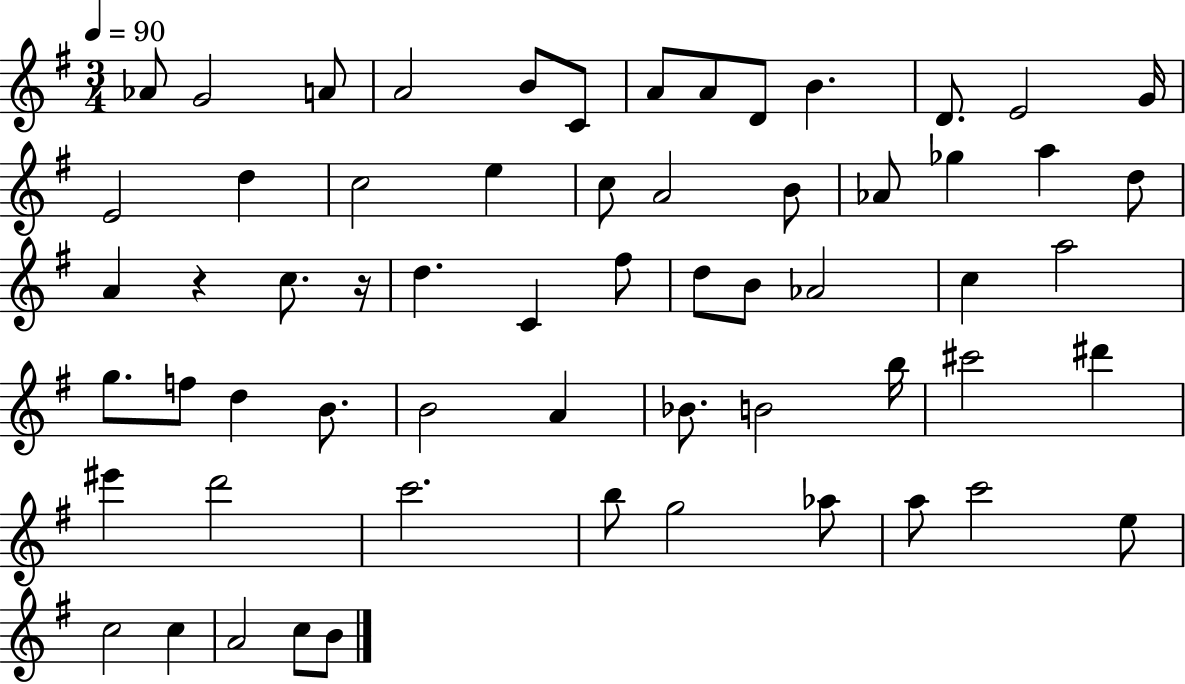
X:1
T:
M:3/4
L:1/8
Q:1/4=90
K:G
_A G4 =A | A4 B C | A A D B3 | D3/2 E4 G/2 |
E4 d2 | c4 e2 | c A4 B | _A _g2 =a2 d |
A2 z2 c3/2 z/2 | d3 C2 f | d B _A4 | c2 a4 |
g3/2 =f d2 B3/2 | B4 A2 | _B3/2 =B4 =b/2 | ^c'4 ^d'2 |
^e'2 d'4 | c'6 | b g4 _a | a c'4 e |
c4 c2 | A4 c B |]